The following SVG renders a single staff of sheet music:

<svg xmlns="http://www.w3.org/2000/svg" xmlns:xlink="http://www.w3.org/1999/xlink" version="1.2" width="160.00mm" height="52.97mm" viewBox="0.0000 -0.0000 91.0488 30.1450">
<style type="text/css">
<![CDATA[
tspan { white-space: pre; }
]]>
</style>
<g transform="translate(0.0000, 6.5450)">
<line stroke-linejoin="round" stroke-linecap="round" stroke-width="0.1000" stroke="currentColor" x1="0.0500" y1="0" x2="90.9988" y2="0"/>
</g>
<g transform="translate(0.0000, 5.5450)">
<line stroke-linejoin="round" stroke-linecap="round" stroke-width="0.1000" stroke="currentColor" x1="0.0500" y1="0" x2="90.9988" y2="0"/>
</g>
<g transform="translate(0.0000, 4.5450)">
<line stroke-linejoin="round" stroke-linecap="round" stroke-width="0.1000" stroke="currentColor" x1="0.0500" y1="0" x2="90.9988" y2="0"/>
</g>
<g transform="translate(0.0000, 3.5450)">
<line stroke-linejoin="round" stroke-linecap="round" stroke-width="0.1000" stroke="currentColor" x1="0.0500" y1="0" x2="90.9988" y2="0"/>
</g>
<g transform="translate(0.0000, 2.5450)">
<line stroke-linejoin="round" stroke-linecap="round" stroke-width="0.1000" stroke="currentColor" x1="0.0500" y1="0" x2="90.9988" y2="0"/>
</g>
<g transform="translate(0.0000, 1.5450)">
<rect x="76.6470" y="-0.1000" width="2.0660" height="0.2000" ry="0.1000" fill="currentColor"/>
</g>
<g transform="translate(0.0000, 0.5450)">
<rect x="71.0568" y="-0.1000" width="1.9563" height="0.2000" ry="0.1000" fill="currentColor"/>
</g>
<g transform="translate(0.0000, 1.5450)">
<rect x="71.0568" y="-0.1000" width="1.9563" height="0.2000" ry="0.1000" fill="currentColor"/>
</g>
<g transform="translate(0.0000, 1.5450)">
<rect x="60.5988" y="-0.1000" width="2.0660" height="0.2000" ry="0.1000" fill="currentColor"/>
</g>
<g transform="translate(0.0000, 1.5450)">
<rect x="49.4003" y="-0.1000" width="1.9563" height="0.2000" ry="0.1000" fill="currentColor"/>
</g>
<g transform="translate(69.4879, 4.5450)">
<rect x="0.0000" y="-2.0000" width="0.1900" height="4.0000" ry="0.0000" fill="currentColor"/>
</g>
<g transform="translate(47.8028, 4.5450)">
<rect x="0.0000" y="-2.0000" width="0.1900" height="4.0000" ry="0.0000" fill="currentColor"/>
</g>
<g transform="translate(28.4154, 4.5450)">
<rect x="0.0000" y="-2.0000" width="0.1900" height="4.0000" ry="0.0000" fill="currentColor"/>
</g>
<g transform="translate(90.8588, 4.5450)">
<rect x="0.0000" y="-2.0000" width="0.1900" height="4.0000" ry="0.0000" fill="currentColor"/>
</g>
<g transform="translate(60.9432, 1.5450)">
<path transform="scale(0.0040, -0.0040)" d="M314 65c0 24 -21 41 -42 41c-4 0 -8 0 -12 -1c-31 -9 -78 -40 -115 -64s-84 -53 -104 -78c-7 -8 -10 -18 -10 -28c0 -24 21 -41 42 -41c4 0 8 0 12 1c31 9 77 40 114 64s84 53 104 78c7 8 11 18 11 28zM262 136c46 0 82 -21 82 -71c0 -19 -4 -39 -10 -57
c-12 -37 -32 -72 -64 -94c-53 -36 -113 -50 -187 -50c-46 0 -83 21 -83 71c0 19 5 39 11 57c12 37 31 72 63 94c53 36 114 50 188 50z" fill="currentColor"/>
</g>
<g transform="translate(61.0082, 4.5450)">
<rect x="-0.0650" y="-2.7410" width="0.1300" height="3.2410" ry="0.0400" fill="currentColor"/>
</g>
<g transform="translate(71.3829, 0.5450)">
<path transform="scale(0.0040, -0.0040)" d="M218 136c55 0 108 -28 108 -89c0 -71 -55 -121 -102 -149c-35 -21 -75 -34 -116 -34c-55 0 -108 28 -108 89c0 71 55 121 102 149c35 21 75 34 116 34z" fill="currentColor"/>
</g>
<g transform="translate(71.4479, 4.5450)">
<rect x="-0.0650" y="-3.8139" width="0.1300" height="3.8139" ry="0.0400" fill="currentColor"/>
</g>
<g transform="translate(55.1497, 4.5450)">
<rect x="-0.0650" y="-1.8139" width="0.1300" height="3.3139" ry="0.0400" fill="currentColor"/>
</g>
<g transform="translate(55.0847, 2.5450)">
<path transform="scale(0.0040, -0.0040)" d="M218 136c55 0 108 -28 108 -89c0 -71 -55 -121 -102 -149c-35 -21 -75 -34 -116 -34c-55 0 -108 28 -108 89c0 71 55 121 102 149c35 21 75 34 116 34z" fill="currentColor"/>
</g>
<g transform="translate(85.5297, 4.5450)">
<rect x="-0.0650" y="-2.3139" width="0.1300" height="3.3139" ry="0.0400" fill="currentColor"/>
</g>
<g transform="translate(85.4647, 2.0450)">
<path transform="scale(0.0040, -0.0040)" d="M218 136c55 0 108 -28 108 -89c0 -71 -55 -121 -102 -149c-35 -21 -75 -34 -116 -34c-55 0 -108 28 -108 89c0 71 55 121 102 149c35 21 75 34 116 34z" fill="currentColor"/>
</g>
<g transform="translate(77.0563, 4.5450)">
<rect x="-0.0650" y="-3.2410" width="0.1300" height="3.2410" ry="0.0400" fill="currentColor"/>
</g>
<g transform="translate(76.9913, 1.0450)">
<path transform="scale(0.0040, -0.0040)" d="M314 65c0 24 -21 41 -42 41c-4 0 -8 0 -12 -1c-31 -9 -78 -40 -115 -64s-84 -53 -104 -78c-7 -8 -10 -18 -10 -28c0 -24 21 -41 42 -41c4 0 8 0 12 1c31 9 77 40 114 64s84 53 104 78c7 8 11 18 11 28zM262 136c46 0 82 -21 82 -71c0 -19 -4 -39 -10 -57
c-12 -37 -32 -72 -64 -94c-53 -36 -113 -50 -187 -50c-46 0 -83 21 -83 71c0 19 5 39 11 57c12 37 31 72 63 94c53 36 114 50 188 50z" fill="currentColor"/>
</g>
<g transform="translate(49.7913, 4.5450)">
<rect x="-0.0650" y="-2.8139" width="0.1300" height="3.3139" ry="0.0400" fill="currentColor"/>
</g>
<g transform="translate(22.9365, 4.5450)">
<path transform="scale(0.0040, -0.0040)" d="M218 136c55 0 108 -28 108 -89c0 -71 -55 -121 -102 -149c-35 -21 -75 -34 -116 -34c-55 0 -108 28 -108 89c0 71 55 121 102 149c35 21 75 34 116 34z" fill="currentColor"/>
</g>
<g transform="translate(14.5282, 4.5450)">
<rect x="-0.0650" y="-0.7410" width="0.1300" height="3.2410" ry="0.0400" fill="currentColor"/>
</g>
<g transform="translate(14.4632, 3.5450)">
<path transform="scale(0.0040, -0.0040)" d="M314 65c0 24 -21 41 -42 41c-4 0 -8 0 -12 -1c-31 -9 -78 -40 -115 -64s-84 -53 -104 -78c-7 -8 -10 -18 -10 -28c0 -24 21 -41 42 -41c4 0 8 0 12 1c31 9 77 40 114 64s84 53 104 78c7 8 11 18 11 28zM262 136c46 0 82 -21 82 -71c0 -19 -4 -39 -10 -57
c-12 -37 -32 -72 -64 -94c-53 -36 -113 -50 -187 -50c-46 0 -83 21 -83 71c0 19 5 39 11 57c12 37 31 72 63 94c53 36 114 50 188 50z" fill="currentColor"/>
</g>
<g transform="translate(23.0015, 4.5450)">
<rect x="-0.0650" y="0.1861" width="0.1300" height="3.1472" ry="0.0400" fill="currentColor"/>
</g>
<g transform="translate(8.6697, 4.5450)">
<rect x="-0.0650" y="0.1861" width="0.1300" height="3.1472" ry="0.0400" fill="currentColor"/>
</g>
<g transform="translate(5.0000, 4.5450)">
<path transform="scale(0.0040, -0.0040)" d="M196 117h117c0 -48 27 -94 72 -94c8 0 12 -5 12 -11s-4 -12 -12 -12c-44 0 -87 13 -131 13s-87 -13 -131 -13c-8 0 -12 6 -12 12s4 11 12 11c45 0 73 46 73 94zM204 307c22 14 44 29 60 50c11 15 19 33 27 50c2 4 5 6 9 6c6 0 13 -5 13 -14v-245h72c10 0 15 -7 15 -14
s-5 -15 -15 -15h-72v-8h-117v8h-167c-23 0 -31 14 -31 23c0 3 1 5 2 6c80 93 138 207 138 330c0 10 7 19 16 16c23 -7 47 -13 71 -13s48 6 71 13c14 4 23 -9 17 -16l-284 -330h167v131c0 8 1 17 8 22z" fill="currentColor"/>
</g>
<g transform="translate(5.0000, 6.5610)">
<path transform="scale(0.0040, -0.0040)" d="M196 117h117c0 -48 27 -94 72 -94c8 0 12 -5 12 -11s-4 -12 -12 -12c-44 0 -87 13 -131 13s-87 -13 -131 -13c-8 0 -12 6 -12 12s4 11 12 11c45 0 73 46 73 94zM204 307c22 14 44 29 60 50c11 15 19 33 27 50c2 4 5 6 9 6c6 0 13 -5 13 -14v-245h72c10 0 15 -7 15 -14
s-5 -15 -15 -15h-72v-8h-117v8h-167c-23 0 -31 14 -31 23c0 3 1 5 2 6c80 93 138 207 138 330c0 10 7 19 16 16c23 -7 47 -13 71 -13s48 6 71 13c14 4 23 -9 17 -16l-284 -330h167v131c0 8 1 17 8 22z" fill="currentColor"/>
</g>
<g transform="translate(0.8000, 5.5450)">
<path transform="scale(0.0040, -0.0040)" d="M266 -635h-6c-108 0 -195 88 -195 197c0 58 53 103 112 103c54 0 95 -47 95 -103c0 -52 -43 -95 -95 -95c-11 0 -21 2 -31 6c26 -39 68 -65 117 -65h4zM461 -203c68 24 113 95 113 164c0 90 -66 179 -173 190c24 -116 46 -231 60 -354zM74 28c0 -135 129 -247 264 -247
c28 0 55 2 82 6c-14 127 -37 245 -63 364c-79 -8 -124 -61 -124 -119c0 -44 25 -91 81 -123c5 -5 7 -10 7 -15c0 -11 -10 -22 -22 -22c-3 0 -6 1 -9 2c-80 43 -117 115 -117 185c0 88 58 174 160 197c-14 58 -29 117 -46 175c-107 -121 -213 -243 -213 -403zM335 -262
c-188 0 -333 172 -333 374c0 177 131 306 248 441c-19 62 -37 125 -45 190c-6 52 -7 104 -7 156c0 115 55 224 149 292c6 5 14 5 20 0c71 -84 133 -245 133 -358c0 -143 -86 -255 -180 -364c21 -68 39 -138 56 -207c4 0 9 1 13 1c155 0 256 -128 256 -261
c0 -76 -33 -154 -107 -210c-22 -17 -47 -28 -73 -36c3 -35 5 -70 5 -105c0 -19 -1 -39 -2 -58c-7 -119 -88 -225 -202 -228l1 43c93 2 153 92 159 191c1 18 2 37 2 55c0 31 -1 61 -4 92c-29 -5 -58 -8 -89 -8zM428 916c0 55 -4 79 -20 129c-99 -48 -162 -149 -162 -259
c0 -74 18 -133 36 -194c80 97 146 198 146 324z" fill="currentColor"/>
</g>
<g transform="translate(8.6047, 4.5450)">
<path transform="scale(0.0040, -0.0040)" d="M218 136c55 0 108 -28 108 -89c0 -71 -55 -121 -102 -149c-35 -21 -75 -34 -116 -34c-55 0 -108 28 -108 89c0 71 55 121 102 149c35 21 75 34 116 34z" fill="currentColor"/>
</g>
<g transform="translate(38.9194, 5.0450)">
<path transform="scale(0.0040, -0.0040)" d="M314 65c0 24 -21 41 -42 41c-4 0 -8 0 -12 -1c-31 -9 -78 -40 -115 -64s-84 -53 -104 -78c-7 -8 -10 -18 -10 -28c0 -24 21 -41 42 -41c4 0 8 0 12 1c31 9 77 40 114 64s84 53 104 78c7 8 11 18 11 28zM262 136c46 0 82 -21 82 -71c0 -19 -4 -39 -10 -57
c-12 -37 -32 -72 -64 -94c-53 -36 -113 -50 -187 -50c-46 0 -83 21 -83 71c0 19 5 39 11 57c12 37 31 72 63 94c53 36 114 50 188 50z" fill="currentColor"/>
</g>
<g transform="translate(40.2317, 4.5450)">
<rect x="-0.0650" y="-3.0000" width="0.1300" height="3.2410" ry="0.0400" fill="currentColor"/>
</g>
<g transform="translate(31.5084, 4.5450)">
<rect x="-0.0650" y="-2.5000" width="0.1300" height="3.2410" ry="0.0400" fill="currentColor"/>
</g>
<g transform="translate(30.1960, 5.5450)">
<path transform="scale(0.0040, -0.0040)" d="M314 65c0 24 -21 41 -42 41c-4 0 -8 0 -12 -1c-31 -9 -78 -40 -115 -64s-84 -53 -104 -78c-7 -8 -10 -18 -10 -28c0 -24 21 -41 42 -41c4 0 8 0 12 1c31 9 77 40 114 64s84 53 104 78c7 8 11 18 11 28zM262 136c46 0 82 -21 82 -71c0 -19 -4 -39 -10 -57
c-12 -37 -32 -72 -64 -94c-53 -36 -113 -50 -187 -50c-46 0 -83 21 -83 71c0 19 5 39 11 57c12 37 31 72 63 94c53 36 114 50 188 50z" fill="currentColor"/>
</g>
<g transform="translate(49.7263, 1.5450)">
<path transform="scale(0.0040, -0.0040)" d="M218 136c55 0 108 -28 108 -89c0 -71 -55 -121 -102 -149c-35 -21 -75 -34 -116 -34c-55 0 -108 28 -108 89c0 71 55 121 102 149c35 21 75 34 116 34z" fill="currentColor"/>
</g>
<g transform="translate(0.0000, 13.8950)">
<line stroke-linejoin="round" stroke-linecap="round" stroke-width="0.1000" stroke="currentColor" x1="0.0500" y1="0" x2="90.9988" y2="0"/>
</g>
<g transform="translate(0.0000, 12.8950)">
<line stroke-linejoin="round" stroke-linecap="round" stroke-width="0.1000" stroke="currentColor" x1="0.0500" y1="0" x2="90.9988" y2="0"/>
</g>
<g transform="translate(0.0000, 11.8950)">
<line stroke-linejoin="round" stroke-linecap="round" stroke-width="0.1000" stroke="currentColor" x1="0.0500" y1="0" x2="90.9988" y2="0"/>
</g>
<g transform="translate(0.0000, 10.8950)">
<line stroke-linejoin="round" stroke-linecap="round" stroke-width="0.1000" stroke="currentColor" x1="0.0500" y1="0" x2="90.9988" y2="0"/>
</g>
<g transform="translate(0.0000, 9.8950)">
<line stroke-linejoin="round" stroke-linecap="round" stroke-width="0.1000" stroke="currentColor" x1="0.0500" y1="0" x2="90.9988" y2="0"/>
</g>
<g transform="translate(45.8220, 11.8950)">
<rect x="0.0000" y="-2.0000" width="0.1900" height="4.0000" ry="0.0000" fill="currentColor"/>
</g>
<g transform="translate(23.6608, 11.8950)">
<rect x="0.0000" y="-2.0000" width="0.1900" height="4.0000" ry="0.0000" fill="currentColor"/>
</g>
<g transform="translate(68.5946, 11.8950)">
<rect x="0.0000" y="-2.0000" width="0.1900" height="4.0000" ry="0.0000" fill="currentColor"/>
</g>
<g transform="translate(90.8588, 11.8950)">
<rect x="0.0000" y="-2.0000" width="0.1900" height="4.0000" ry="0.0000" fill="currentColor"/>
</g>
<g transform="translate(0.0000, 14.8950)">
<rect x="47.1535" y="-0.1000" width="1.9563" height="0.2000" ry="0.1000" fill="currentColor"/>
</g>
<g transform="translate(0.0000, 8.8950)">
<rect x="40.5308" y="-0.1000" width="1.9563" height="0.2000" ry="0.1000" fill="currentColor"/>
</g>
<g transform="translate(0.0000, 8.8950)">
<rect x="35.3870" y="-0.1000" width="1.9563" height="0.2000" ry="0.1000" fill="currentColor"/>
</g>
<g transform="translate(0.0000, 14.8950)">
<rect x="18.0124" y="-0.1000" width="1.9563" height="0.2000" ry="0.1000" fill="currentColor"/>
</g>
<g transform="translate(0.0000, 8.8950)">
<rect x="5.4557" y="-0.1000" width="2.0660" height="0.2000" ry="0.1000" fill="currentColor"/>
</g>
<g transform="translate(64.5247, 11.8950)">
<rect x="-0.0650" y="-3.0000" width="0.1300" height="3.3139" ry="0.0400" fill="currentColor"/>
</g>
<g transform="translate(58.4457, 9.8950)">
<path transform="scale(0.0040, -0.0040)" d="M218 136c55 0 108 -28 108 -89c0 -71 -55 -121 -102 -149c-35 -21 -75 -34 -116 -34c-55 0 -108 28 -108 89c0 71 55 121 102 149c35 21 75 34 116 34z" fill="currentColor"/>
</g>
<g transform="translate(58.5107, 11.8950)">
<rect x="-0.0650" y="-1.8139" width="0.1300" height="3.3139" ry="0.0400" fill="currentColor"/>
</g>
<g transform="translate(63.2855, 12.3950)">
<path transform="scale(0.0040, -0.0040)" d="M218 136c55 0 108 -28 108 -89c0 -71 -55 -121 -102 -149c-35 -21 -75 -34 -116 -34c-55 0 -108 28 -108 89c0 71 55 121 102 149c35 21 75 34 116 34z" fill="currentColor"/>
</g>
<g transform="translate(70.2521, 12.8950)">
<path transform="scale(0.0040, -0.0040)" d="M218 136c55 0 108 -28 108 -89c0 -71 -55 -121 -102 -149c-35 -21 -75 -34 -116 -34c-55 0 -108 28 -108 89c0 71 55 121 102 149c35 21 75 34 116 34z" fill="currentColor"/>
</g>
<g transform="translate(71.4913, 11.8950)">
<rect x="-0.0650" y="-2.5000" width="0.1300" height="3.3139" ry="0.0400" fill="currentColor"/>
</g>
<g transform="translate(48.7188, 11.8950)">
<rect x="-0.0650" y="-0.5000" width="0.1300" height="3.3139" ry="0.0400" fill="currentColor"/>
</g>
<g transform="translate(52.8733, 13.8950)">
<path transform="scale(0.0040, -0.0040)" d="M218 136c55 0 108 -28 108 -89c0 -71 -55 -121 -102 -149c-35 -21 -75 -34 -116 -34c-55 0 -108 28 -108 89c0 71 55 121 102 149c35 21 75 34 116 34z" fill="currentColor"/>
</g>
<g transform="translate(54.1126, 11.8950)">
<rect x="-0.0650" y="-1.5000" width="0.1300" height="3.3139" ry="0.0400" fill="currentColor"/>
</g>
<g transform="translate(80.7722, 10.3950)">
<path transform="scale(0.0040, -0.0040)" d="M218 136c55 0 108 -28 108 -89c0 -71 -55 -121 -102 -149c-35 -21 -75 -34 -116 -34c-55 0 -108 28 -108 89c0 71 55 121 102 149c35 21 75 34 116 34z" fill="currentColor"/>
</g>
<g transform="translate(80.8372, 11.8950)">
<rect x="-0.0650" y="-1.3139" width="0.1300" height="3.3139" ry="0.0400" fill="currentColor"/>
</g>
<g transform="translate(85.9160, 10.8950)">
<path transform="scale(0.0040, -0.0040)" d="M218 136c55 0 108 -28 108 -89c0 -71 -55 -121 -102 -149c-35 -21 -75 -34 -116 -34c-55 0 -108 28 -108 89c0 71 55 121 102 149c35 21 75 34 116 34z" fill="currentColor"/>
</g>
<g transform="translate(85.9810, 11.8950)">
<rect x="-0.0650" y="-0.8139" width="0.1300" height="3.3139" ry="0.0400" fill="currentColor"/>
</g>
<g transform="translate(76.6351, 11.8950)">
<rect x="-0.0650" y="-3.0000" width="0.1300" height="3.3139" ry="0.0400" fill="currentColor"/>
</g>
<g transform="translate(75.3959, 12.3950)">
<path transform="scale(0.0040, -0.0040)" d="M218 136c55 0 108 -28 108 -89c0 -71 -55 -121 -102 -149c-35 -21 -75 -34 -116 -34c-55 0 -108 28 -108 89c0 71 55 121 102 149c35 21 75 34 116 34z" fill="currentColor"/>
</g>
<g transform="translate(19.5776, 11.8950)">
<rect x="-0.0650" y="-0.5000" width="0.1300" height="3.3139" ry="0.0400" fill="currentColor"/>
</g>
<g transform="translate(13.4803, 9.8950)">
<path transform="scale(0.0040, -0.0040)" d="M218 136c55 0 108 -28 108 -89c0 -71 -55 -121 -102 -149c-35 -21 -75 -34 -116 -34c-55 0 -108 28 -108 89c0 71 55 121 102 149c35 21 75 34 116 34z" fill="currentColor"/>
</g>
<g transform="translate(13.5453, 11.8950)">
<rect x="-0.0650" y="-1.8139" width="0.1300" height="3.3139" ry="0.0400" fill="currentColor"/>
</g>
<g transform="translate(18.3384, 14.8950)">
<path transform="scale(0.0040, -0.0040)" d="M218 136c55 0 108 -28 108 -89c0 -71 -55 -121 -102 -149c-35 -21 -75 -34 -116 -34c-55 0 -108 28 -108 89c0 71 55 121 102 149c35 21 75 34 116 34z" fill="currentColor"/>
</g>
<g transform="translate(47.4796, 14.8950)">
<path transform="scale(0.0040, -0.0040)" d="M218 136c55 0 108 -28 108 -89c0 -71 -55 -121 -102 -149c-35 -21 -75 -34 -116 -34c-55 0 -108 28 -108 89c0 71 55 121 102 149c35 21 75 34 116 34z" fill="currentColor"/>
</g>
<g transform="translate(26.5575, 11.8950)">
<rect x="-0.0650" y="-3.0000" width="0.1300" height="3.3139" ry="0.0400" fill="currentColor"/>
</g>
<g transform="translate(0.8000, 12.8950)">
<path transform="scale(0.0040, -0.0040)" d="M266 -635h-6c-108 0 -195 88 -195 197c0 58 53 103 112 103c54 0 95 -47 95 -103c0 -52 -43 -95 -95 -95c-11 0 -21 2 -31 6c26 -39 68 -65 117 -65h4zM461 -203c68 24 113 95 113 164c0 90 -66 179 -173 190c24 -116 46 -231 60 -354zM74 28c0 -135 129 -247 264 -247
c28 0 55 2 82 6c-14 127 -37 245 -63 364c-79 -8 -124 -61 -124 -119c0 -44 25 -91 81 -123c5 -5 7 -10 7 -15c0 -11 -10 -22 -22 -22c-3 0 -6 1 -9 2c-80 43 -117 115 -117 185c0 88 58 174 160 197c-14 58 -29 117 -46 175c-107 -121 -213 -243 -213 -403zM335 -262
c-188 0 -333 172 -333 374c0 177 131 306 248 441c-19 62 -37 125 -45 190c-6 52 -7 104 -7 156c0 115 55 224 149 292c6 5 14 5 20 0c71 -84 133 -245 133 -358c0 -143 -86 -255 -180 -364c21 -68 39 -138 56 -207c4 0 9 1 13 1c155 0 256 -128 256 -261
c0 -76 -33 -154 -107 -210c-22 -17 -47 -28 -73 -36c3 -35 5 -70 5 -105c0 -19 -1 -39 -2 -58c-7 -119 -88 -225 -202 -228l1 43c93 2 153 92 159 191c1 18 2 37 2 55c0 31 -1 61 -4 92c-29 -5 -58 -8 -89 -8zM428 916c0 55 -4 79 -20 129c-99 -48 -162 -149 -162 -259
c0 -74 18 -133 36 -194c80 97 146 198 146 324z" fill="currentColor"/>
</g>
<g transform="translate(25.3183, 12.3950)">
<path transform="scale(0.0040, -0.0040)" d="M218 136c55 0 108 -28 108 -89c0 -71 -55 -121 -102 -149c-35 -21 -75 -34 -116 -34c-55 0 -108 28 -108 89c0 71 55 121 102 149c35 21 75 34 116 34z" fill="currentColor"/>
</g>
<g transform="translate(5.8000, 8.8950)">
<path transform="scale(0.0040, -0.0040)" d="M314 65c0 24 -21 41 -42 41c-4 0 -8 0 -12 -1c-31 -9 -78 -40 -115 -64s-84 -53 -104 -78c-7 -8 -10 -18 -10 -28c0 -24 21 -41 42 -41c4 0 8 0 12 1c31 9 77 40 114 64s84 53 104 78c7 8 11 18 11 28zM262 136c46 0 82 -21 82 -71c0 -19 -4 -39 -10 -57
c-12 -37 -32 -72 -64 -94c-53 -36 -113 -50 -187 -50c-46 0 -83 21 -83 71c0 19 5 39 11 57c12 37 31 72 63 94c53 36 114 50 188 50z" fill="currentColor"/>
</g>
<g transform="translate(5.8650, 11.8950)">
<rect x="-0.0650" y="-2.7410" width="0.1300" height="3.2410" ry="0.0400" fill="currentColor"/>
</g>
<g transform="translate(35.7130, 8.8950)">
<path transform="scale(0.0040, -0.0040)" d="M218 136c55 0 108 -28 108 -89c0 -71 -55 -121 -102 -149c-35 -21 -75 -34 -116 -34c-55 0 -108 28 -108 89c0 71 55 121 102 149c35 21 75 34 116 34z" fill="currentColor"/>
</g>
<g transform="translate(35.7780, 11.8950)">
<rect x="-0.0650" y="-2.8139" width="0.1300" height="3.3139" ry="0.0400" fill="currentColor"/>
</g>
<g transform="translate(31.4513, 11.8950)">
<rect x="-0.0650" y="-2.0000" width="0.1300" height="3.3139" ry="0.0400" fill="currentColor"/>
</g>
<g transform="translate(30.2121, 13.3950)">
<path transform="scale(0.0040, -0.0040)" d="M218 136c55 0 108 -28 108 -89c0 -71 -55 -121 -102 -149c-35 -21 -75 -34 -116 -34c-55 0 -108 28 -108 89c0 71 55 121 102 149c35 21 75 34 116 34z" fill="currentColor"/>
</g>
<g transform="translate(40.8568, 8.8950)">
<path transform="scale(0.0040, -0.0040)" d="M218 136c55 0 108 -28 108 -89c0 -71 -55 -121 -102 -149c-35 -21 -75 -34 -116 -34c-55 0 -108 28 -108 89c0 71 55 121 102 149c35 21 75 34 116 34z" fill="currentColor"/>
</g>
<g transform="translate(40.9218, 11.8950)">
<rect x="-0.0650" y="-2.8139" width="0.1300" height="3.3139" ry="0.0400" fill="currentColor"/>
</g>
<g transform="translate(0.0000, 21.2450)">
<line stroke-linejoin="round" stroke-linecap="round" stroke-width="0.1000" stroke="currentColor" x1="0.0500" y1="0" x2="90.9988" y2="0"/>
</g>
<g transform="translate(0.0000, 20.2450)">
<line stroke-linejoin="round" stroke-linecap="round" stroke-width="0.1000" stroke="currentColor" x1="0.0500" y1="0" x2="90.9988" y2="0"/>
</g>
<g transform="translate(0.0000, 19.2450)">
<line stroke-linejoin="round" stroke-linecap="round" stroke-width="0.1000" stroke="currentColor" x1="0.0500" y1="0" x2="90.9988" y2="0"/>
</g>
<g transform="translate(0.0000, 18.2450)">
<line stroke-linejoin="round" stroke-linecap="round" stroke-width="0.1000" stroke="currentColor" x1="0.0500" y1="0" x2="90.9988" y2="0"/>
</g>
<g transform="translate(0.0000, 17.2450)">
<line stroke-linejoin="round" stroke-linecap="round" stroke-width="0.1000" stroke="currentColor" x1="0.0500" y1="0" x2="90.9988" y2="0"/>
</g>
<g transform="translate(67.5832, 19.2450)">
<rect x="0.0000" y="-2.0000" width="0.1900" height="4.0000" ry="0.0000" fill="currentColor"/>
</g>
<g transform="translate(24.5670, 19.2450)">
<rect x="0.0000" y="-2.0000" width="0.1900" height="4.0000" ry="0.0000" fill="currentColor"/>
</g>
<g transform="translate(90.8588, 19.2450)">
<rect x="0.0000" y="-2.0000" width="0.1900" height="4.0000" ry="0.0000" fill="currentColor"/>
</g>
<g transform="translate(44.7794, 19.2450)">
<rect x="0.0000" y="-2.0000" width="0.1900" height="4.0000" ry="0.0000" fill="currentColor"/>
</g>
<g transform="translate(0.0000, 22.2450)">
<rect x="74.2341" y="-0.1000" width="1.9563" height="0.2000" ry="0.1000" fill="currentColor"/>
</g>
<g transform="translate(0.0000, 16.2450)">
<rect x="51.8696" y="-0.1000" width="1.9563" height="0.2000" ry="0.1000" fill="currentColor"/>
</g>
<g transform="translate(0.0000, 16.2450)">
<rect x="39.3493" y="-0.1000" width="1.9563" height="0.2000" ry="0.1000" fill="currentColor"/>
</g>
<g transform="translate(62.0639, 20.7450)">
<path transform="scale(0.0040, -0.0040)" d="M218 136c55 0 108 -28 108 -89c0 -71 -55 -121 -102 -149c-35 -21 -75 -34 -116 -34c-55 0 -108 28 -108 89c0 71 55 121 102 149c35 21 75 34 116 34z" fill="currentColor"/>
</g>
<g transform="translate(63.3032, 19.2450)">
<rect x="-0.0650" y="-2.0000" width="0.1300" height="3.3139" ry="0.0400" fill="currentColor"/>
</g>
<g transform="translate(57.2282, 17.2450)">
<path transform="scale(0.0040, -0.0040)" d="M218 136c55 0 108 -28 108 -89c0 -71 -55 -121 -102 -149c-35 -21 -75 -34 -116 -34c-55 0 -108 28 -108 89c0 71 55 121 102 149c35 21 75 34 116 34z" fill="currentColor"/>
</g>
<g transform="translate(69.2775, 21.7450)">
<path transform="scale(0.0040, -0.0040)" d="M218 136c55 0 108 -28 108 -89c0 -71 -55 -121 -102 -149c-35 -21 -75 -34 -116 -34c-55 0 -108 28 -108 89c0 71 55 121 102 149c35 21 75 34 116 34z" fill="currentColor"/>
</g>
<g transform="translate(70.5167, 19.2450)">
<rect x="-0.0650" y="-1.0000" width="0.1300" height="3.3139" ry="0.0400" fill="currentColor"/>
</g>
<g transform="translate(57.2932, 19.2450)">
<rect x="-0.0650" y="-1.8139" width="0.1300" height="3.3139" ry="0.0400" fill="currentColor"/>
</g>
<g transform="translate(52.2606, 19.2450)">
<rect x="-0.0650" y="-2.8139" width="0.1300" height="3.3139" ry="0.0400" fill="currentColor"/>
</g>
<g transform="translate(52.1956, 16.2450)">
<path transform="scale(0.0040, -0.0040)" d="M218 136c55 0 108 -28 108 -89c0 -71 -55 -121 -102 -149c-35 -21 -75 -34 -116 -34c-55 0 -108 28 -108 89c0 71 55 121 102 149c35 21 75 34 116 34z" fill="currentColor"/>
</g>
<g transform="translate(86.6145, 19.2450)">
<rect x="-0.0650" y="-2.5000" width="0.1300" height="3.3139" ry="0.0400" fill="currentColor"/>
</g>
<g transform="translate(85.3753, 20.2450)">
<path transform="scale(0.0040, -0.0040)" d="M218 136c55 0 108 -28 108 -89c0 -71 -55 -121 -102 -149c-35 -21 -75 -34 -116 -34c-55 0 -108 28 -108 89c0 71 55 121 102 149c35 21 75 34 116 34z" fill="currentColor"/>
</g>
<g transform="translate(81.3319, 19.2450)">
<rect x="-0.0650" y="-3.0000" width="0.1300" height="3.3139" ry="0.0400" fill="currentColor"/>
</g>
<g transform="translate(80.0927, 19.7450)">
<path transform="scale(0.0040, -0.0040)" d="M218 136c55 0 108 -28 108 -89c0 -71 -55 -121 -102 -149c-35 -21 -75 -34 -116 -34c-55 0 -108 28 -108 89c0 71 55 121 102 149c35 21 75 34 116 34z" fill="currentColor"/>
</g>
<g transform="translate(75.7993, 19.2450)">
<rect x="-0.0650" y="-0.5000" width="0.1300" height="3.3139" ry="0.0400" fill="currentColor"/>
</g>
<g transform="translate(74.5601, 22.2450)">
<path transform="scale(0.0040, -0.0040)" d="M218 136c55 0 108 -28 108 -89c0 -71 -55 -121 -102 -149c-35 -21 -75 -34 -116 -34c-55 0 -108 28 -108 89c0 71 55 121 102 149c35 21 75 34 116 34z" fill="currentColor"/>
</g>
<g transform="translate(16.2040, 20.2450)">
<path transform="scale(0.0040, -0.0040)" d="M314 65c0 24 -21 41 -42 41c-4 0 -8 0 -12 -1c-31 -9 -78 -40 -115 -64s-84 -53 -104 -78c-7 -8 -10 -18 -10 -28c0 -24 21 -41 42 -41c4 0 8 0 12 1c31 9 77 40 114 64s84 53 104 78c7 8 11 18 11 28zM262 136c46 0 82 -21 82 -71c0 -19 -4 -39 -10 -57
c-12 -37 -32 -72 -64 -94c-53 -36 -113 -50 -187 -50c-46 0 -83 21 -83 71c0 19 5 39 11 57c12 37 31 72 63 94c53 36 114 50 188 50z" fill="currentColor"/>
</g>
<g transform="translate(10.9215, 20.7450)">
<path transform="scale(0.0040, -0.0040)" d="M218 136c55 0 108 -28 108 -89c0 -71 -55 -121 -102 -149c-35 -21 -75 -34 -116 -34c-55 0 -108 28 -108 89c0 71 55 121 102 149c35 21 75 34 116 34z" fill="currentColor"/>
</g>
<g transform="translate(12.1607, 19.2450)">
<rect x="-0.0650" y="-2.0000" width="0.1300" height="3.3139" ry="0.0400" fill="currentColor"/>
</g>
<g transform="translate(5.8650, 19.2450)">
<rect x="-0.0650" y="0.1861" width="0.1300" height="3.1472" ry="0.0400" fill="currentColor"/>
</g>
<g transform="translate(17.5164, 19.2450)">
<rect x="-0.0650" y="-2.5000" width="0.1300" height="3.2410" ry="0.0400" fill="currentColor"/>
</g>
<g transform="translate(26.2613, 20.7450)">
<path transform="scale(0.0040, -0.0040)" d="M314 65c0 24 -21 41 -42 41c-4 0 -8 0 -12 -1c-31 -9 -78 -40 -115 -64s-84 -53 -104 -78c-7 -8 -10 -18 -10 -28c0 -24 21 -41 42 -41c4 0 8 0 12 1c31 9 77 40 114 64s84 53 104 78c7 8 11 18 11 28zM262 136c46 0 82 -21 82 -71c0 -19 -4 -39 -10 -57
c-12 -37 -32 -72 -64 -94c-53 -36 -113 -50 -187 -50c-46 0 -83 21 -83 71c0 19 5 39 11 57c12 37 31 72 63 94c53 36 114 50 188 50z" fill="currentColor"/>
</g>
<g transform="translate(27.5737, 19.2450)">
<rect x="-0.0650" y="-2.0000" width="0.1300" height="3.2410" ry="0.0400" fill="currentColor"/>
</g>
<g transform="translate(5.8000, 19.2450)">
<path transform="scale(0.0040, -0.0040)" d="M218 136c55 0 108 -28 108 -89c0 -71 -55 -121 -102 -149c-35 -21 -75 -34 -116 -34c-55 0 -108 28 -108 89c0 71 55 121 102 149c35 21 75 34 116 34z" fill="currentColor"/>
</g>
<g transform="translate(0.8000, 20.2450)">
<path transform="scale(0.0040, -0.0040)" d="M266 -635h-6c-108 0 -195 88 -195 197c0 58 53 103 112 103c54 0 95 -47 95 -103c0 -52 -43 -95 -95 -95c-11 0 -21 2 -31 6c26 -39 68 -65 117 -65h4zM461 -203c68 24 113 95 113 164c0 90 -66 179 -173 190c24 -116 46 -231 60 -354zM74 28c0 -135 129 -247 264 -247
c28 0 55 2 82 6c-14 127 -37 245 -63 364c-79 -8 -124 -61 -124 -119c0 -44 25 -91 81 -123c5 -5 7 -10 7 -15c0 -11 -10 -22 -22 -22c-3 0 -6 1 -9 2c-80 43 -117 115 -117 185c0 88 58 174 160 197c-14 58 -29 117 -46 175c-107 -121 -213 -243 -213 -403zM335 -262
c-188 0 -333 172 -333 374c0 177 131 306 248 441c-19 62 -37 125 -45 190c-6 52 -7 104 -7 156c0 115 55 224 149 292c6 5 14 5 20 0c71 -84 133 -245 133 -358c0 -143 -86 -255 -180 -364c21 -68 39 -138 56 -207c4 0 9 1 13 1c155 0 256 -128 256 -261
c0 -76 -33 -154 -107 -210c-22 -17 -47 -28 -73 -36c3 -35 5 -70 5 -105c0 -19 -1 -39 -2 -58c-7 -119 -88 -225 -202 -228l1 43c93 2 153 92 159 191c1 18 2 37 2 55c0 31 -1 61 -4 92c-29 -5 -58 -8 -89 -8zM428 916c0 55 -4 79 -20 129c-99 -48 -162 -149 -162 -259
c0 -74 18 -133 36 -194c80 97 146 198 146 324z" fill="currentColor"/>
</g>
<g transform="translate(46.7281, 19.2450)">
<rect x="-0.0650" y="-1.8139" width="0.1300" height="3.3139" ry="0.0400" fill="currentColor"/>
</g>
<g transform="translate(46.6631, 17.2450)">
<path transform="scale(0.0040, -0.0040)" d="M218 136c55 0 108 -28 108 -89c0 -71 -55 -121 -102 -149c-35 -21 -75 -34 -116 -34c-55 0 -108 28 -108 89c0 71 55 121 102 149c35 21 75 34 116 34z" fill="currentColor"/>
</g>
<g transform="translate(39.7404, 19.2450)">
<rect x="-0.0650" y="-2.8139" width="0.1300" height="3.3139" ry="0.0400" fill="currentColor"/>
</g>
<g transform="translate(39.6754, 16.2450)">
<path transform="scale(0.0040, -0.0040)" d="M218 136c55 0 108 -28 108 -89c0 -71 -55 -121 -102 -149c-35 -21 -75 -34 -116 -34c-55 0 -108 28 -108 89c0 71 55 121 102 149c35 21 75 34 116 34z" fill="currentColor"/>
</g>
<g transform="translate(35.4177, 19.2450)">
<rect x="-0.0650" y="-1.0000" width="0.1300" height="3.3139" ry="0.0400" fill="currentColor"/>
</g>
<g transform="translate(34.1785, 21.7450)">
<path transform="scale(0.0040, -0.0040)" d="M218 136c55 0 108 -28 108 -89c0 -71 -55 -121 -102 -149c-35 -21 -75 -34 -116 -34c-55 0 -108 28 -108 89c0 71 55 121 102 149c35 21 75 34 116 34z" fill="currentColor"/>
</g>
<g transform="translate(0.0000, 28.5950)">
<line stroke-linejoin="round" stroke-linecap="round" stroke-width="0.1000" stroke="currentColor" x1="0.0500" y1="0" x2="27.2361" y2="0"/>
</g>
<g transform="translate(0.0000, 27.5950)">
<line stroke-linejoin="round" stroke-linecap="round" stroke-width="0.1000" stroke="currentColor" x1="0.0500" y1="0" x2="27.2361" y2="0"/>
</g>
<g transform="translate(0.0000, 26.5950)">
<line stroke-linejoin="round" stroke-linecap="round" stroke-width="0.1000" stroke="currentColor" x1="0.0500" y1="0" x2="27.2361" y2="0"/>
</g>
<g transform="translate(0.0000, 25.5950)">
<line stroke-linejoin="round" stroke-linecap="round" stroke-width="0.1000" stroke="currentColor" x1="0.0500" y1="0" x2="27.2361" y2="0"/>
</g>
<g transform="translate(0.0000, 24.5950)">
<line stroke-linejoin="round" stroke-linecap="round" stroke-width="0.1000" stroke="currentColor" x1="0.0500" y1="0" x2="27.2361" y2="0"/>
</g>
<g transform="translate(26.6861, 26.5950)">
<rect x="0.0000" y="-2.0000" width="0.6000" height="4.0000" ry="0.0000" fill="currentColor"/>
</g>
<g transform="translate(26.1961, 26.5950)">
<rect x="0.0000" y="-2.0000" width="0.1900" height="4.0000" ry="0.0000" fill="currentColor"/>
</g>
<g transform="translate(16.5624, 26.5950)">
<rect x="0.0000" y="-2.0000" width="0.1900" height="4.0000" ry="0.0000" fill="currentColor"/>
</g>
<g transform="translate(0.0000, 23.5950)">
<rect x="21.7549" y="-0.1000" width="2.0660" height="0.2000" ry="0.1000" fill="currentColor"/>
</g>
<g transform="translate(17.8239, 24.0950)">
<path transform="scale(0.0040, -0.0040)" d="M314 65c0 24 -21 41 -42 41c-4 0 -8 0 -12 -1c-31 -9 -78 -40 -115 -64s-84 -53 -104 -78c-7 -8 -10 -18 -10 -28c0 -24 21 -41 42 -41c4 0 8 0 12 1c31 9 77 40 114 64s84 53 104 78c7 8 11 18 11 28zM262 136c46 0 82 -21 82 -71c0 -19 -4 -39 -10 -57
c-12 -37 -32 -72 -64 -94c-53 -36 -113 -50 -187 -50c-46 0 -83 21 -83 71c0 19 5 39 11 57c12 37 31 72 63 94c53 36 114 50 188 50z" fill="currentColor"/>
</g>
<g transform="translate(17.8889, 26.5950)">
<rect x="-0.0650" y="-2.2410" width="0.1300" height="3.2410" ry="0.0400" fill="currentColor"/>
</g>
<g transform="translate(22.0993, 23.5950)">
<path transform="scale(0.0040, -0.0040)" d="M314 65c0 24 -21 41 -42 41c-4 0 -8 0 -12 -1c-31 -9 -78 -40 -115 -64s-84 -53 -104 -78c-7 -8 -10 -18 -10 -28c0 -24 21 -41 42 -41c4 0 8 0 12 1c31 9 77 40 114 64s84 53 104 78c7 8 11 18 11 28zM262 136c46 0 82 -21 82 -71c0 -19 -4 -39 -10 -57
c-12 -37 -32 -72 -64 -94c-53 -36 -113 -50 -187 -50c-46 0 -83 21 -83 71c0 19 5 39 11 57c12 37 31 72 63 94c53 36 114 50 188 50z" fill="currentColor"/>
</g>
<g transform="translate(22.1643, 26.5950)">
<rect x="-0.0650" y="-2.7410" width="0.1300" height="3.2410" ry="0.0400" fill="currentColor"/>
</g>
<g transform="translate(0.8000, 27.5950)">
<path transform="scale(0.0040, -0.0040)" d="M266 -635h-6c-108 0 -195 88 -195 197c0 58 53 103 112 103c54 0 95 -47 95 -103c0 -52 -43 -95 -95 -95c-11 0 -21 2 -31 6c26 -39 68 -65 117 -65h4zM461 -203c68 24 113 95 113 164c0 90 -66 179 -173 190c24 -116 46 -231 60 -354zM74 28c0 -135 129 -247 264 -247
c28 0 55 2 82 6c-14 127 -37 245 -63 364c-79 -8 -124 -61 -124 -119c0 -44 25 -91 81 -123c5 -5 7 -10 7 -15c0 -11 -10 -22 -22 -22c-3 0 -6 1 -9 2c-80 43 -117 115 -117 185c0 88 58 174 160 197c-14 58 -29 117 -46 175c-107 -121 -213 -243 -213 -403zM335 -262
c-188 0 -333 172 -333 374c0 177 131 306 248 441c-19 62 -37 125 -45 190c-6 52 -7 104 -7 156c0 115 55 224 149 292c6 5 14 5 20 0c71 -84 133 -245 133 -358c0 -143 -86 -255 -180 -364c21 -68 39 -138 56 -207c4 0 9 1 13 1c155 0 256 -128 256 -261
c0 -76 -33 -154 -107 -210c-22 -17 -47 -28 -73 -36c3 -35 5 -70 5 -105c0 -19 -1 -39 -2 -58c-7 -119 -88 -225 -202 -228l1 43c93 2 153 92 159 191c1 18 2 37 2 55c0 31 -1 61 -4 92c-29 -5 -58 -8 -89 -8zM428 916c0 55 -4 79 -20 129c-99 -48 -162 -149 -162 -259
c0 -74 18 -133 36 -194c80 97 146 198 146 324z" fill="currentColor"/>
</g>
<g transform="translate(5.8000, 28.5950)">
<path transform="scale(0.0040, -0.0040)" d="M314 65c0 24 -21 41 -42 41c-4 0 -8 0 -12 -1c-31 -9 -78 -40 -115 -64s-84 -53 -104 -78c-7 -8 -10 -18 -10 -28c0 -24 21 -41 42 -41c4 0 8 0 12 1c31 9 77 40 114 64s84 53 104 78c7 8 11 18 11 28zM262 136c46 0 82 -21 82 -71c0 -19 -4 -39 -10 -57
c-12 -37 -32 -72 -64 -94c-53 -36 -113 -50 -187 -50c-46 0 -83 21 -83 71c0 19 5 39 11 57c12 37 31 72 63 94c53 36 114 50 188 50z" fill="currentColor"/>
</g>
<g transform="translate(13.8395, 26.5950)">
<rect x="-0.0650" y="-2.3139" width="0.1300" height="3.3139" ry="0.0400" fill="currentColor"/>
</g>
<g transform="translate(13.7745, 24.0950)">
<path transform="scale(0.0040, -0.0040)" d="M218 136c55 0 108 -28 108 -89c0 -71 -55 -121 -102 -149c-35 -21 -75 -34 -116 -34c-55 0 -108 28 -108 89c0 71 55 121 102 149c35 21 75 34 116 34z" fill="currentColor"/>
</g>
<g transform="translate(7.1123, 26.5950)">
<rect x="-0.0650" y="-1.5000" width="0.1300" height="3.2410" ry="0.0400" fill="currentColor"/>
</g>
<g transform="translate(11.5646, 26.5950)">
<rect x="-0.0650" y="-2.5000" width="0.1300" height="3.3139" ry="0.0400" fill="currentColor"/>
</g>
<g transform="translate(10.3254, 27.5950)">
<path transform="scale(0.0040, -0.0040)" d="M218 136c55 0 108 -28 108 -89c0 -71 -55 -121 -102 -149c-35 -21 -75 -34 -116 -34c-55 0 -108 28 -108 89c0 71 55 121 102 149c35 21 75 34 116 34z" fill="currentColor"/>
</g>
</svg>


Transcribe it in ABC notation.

X:1
T:
M:4/4
L:1/8
K:C
B2 d4 B2 | G4 A4 | a2 f2 a4 | c'2 b4 g2 |
a4 f2 C2 | A2 F2 a2 a2 | C2 E2 f2 A2 | G2 A2 e2 d2 |
B2 F2 G4 | F4 D2 a2 | f2 a2 f2 F2 | D2 C2 A2 G2 |
E4 G2 g2 | g4 a4 |]